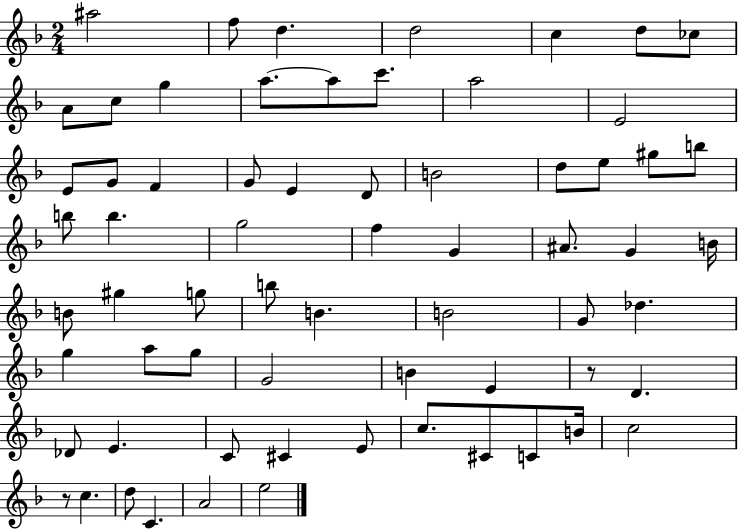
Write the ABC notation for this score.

X:1
T:
M:2/4
L:1/8
K:F
^a4 | f d3 | d4 | c2 d _c |
A c g2 | a3/2- a c'3/2 | a4 | E4 |
E G F2 | G E2 D | =B4 | d e ^g =b |
=b =b3 | g4 | f2 G2 | ^A3/2 G2 =B/2 |
=B ^g2 =g | =b =B3 | =B4 | G _d3 |
g2 a g | G4 | =B2 E2 | z D3 |
_D E3 | C ^C2 E | c3/2 ^C =C =B/2 | c4 |
z c3 | d C3 | A4 | e4 |]